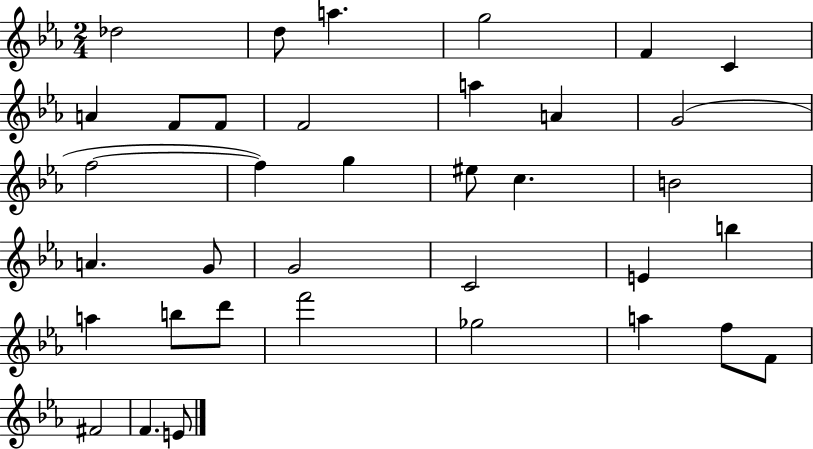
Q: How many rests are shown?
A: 0